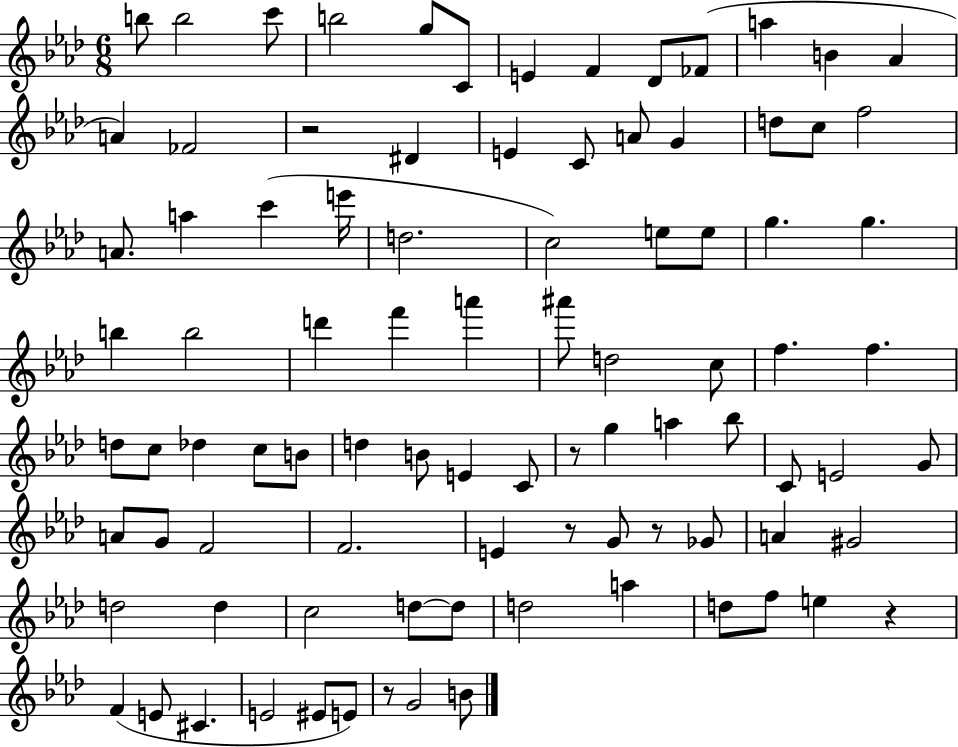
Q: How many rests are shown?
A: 6